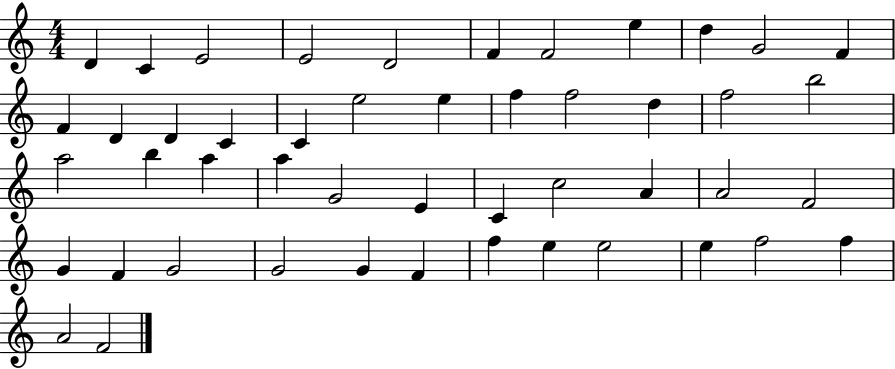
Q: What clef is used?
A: treble